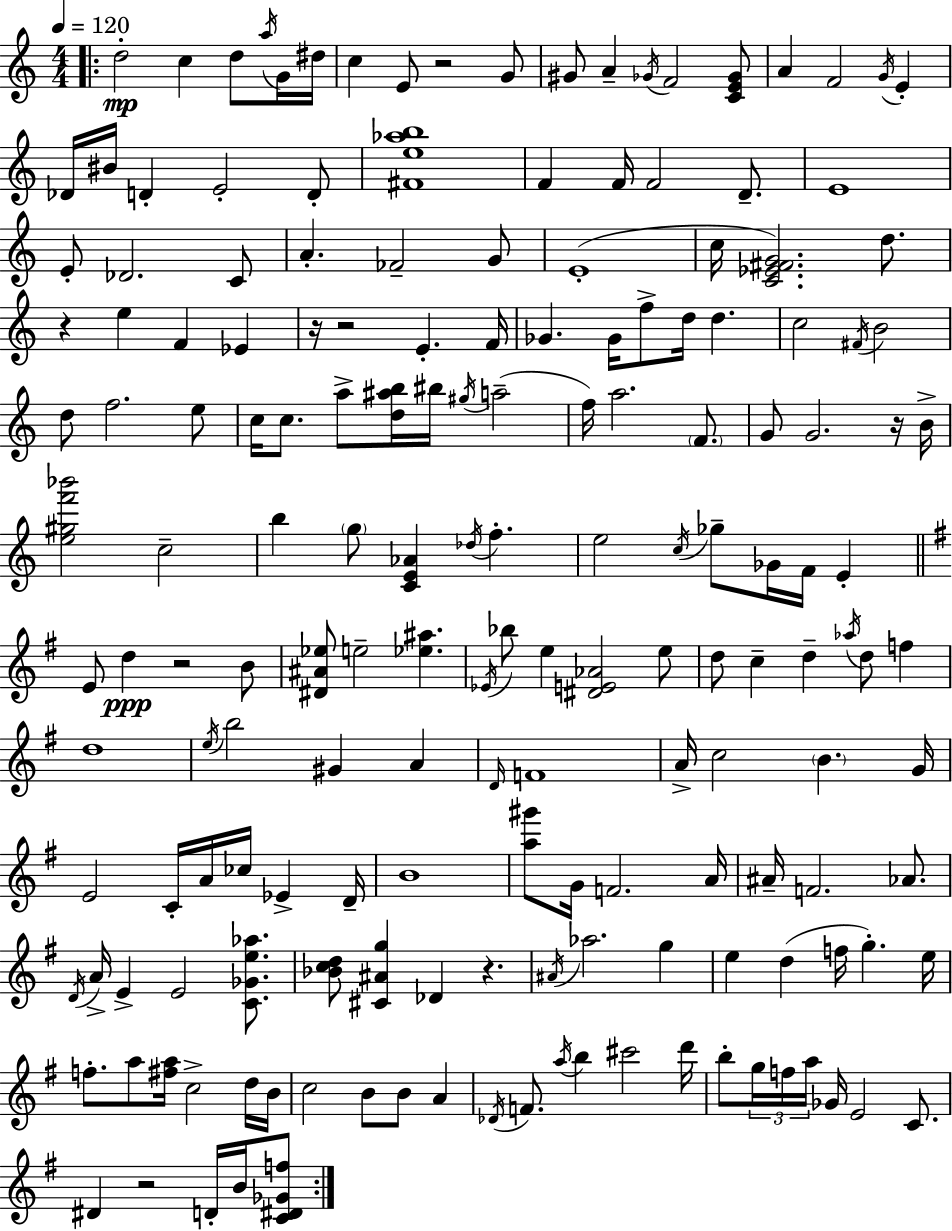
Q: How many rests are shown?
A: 8